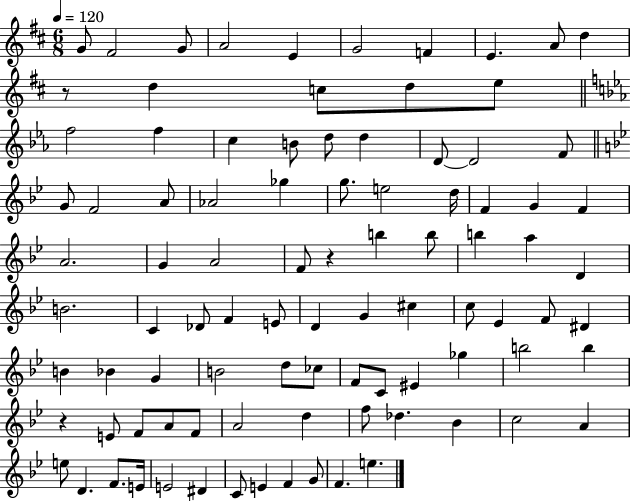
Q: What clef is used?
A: treble